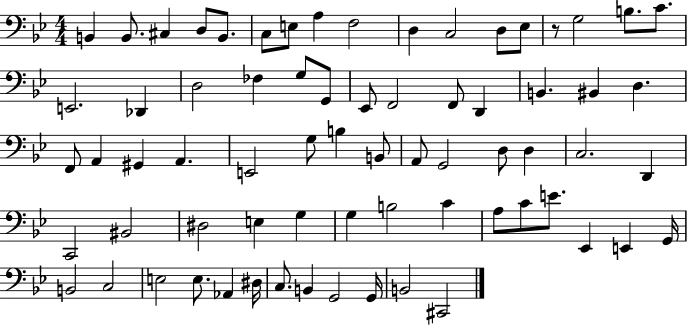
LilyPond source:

{
  \clef bass
  \numericTimeSignature
  \time 4/4
  \key bes \major
  b,4 b,8. cis4 d8 b,8. | c8 e8 a4 f2 | d4 c2 d8 ees8 | r8 g2 b8. c'8. | \break e,2. des,4 | d2 fes4 g8 g,8 | ees,8 f,2 f,8 d,4 | b,4. bis,4 d4. | \break f,8 a,4 gis,4 a,4. | e,2 g8 b4 b,8 | a,8 g,2 d8 d4 | c2. d,4 | \break c,2 bis,2 | dis2 e4 g4 | g4 b2 c'4 | a8 c'8 e'8. ees,4 e,4 g,16 | \break b,2 c2 | e2 e8. aes,4 dis16 | c8. b,4 g,2 g,16 | b,2 cis,2 | \break \bar "|."
}